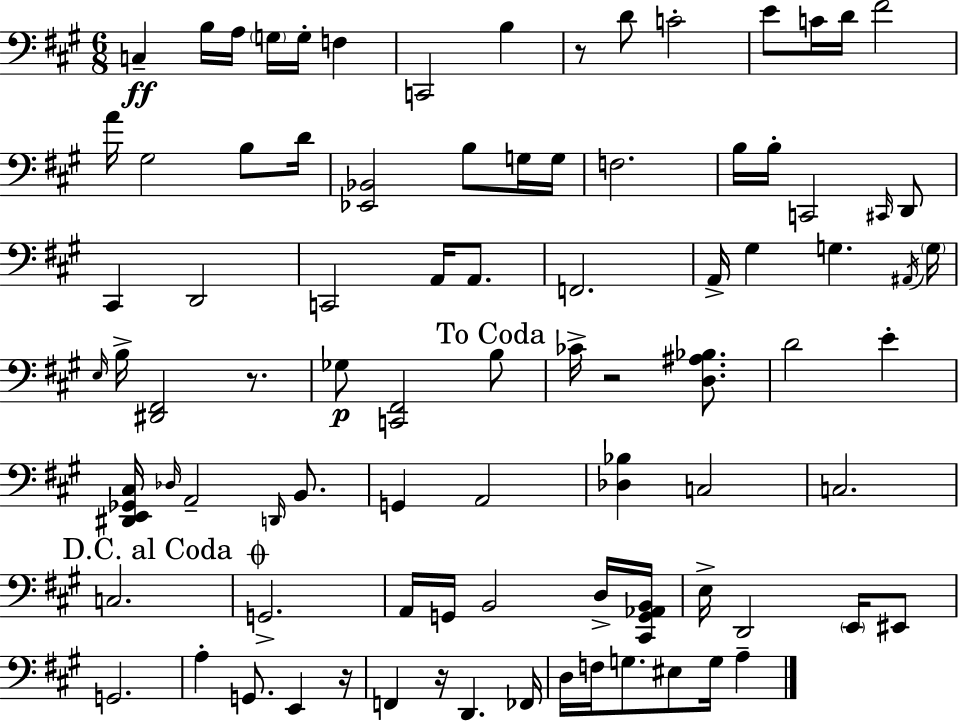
X:1
T:
M:6/8
L:1/8
K:A clef=bass
!ff!!tenuto!=C,2 B,/2 A,/2 =G,/2 .=G,/2 =F,2 | =C,,4 B,2 | z D .=C4 | E =C/2 D/2 F4 |
A/2 G,4 B, D/2 | [_E,,_B,,]4 =B, =G,/2 =G,/2 | =F,6 | B,/2 .B,/2 =C,,4 {^C,,/2} D,, |
C,,2 D,,4 | =C,,4 A,,/2 A,,3/2 | =F,,6 | !accent!A,,/2 G,2 =G,3 {/^A,,/2} =G,/2 |
{E,/2} !accent!B,/2 [^D,,F,,]4 z3/2 | !p!_G, [=C,,F,,]4 B, "^To Coda"| !accent!_C/2 z4 [D,^A,_B,]3/2 | D4 .E2 |
[^D,,E,,_G,,C,]/2 {_D,/2} !tenuto!A,,4 {=D,,/2} B,,3/2 | =G,,2 A,,4 | [_D,_B,]2 =C,4 | =C,6 |
=C,6 "^D.C. al Coda"| !coda!!accent!=G,,6 | A,,/2 =G,,/2 B,,4 !accent!D,/2 [C,,=G,,_A,,B,,]/2 | !accent!E,/2 D,,4 E,,/2 ^E,, |
=G,,6 | .A,2 =G,,3/2 E,,2 z/2 | =F,,2 z/2 D,,3 _F,,/2 | D,/2 =F,/2 =G,3/2 ^E, =G,/2 !tenuto!A,2 |]